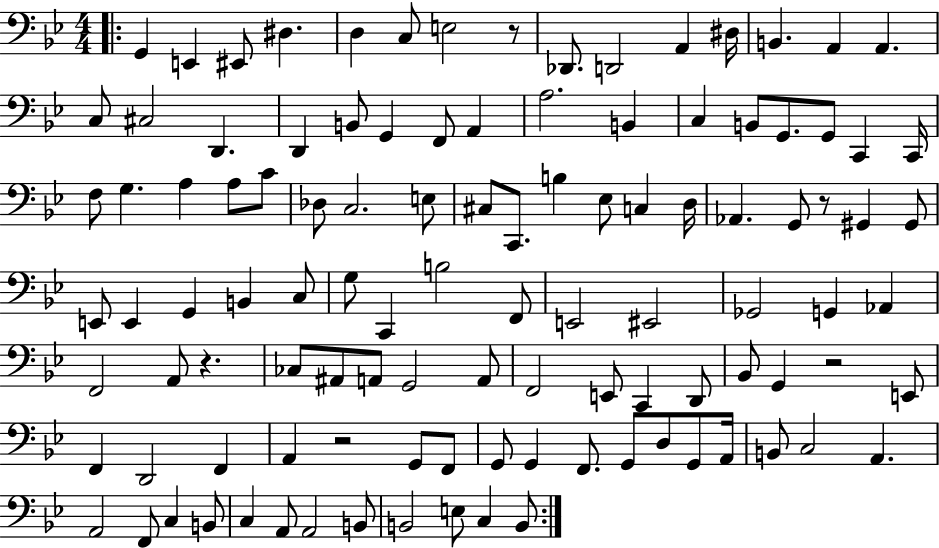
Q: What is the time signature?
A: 4/4